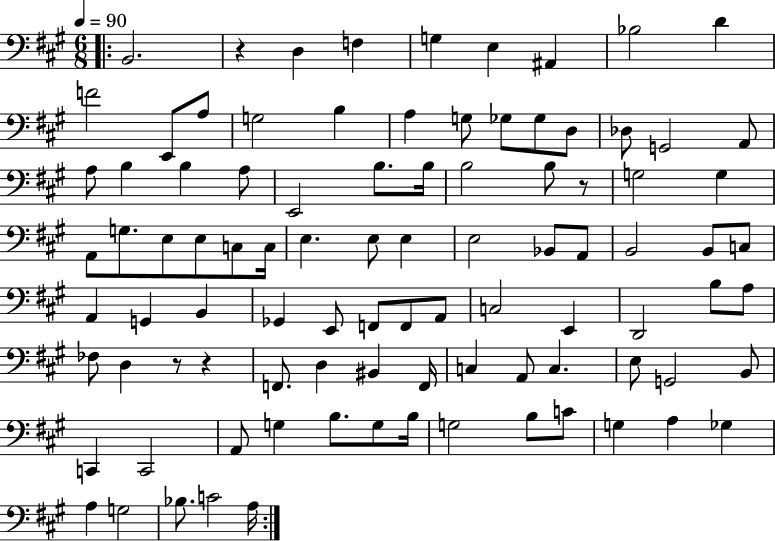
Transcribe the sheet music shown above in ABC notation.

X:1
T:
M:6/8
L:1/8
Q:1/4=90
K:A clef=bass
|: B,,6 | z2 D,2 =F,2 | =G,2 E,2 ^A,,2 | _B,4 D2 |
=F4 E,, A, | =G,4 B,2 | A,2 =G, _G, _G, D, | _D, =G,,4 A,, |
A, B,2 B,2 A, | E,,4 B,3/2 B,/2 | B,4 B, z | =G,4 =G,2 |
A,, =G,3/2 E, E, =C, =C,/2 | E,3 E, E,2 | E,4 _B,, A,, | B,,4 B,, =C, |
A,,2 =G,,2 B,,2 | _G,,2 E,, =F,, =F,, A,, | =C,4 E,,2 | D,,4 B, A, |
_F, D,2 z z2 | =F,,3/2 D,2 ^B,,2 =F,,/2 | =C,2 A,, =C,3 | E, =G,,4 B,, |
=C,,2 =C,,4 | A,, =G,2 B,3/2 =G, B,/2 | =G,4 B, =C | =G,2 A,2 _G,2 |
A,2 =G,4 | _B,3/2 =C4 A,/2 :|